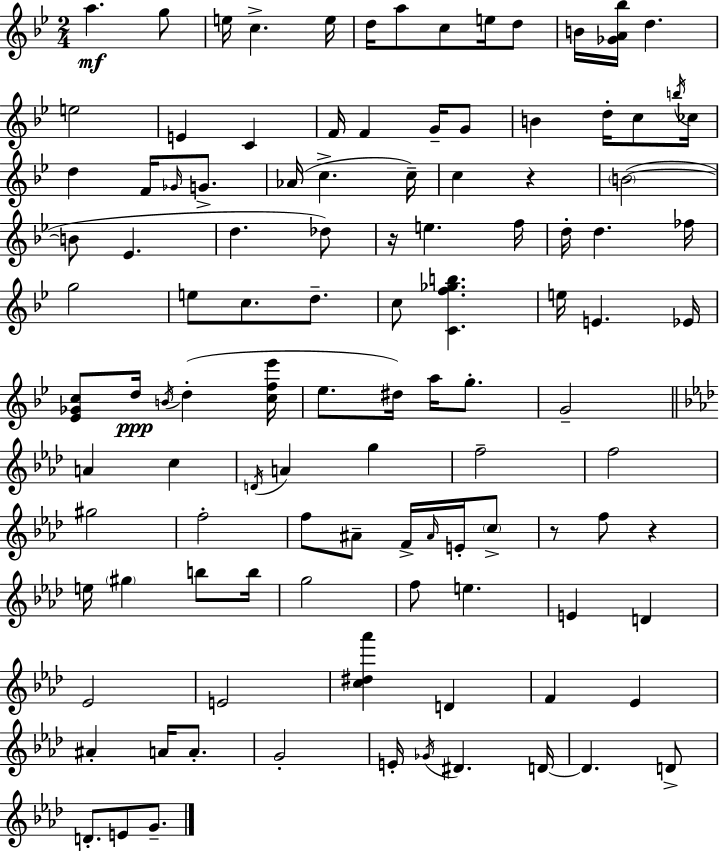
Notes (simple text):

A5/q. G5/e E5/s C5/q. E5/s D5/s A5/e C5/e E5/s D5/e B4/s [Gb4,A4,Bb5]/s D5/q. E5/h E4/q C4/q F4/s F4/q G4/s G4/e B4/q D5/s C5/e {B5/s} Cb5/s D5/q F4/s {Gb4/s} G4/e. Ab4/s C5/q. C5/s C5/q R/q B4/h B4/e Eb4/q. D5/q. Db5/e R/s E5/q. F5/s D5/s D5/q. Fb5/s G5/h E5/e C5/e. D5/e. C5/e [C4,F5,Gb5,B5]/q. E5/s E4/q. Eb4/s [Eb4,Gb4,C5]/e D5/s {B4/s} D5/q [C5,F5,Eb6]/s Eb5/e. D#5/s A5/s G5/e. G4/h A4/q C5/q {D4/s} A4/q G5/q F5/h F5/h G#5/h F5/h F5/e A#4/e F4/s {A#4/s} E4/s C5/e R/e F5/e R/q E5/s G#5/q B5/e B5/s G5/h F5/e E5/q. E4/q D4/q Eb4/h E4/h [C5,D#5,Ab6]/q D4/q F4/q Eb4/q A#4/q A4/s A4/e. G4/h E4/s {Gb4/s} D#4/q. D4/s D4/q. D4/e D4/e. E4/e G4/e.